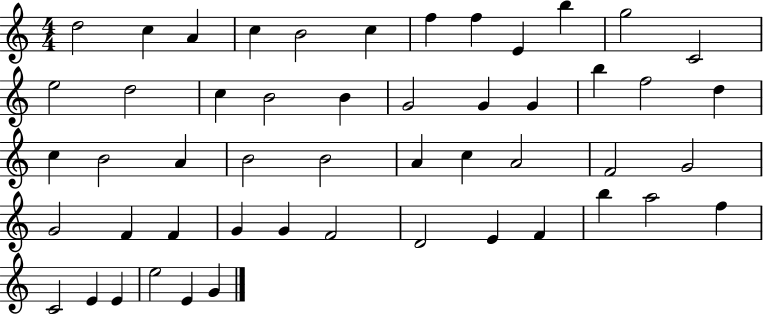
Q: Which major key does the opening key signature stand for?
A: C major